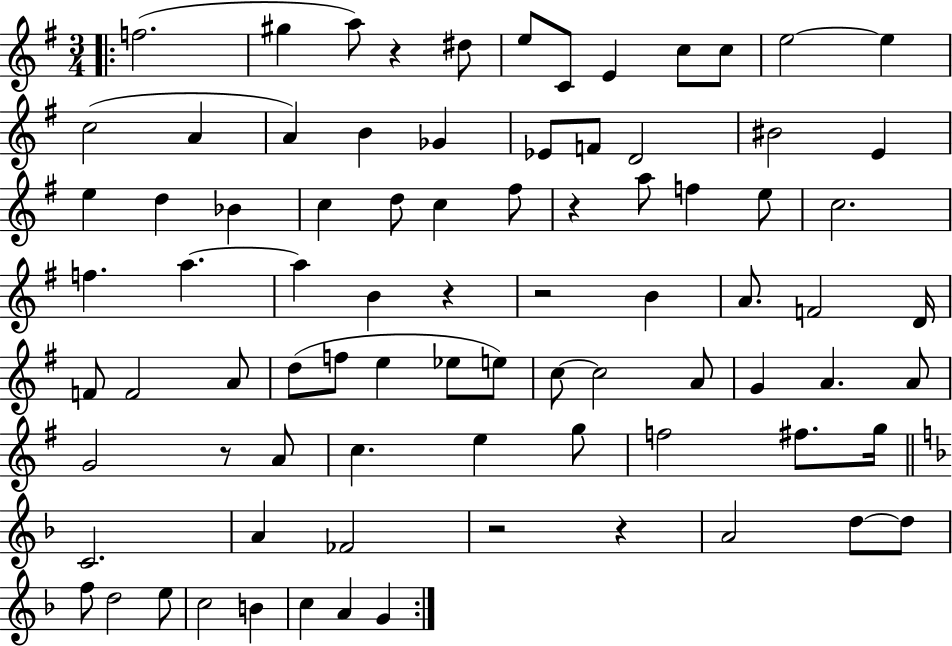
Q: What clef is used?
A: treble